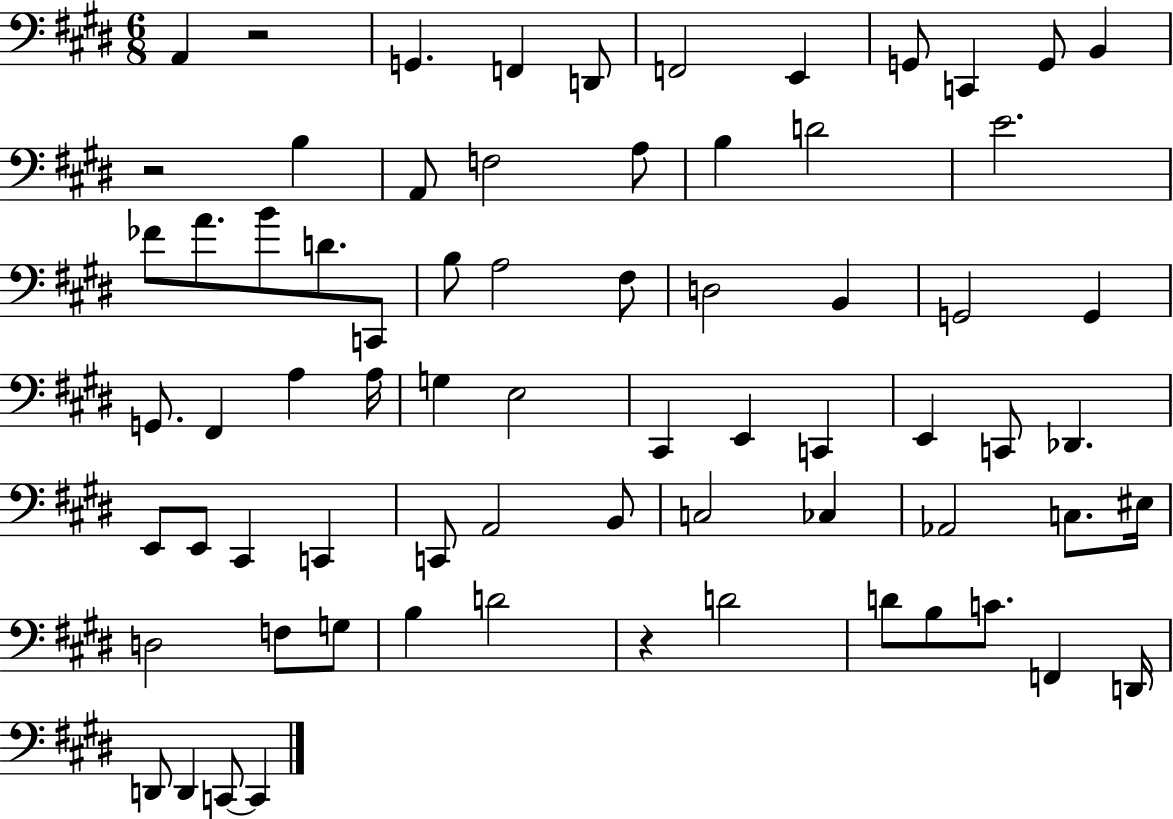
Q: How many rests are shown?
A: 3